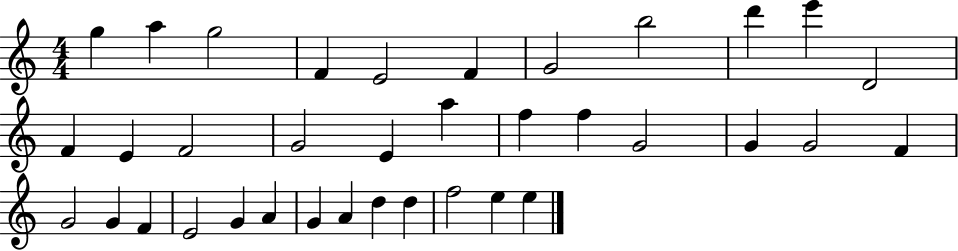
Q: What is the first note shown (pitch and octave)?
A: G5